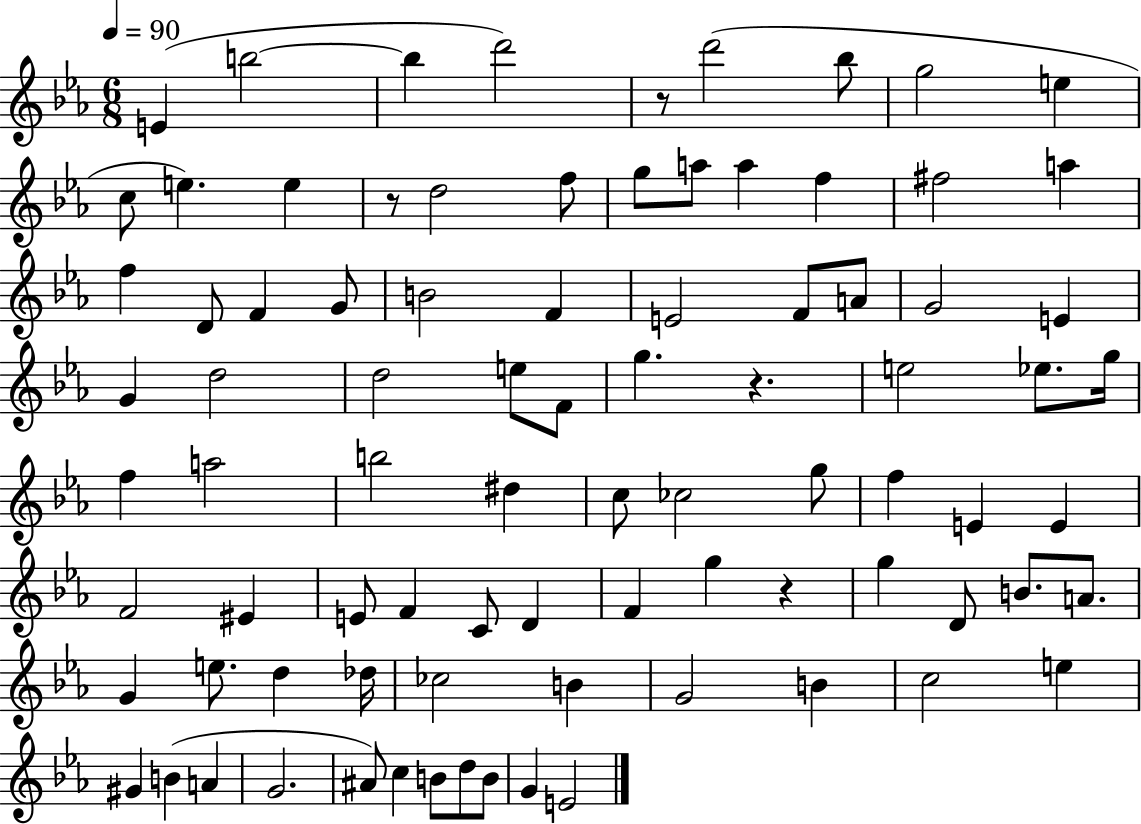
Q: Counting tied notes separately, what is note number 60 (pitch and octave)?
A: B4